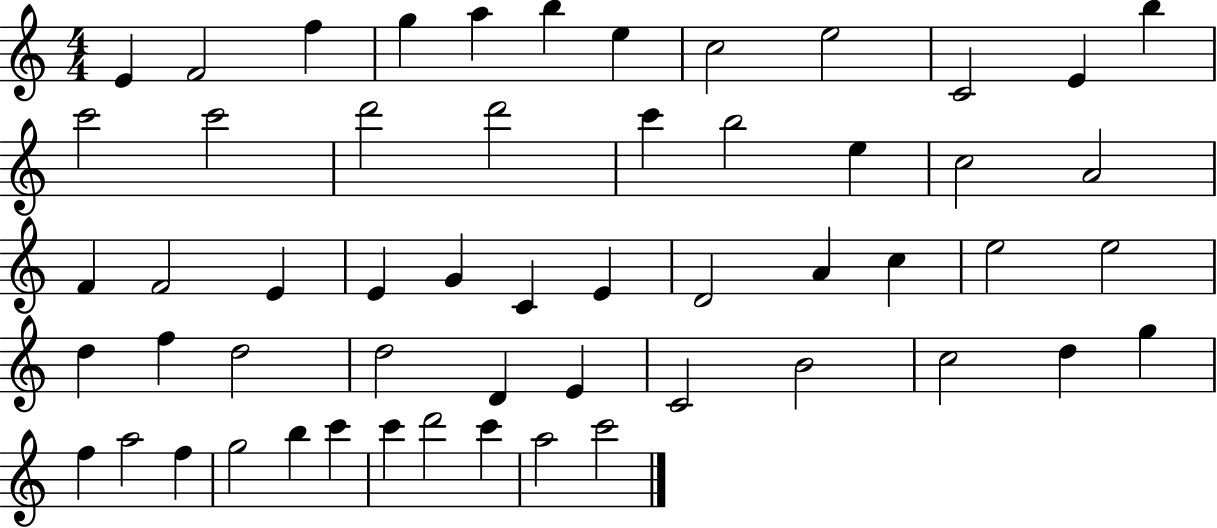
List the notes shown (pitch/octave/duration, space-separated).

E4/q F4/h F5/q G5/q A5/q B5/q E5/q C5/h E5/h C4/h E4/q B5/q C6/h C6/h D6/h D6/h C6/q B5/h E5/q C5/h A4/h F4/q F4/h E4/q E4/q G4/q C4/q E4/q D4/h A4/q C5/q E5/h E5/h D5/q F5/q D5/h D5/h D4/q E4/q C4/h B4/h C5/h D5/q G5/q F5/q A5/h F5/q G5/h B5/q C6/q C6/q D6/h C6/q A5/h C6/h